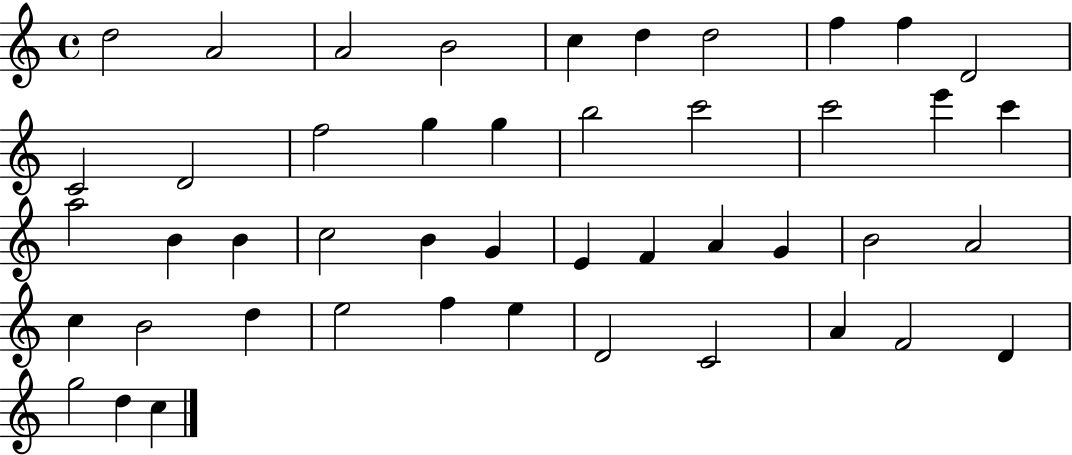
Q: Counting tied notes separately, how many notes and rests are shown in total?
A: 46